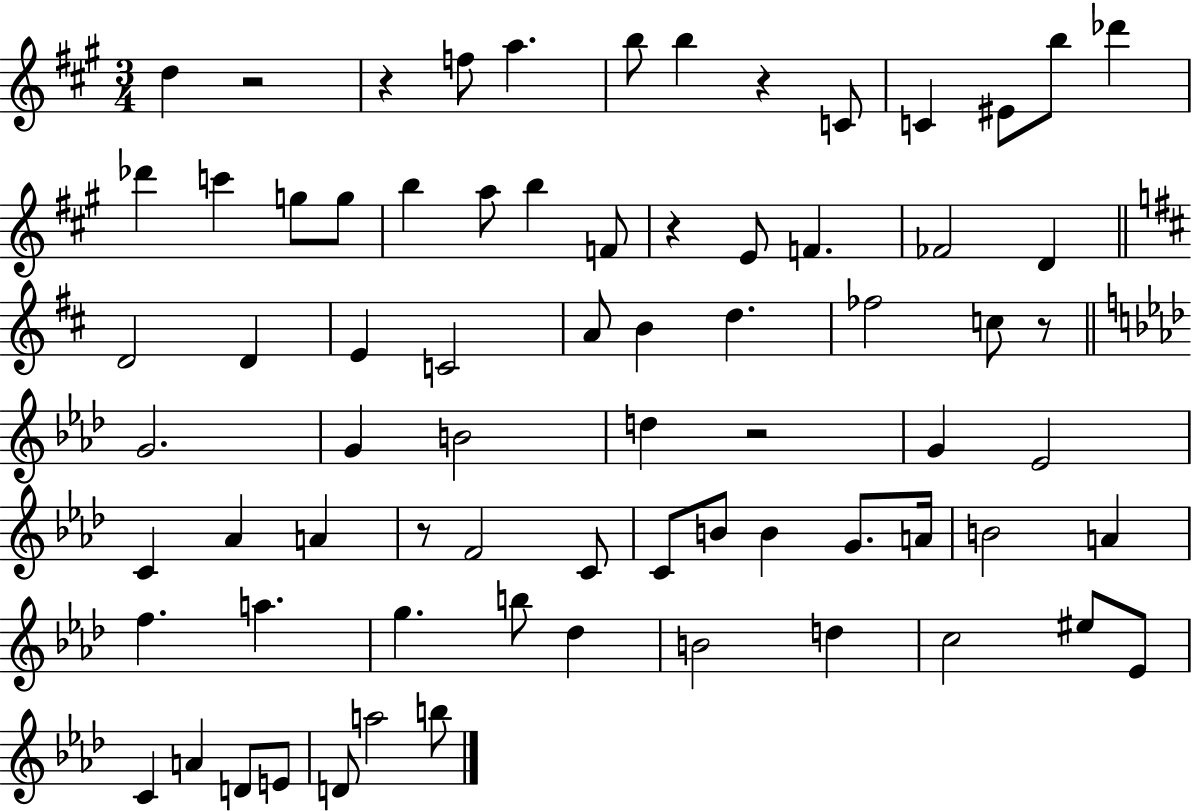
{
  \clef treble
  \numericTimeSignature
  \time 3/4
  \key a \major
  d''4 r2 | r4 f''8 a''4. | b''8 b''4 r4 c'8 | c'4 eis'8 b''8 des'''4 | \break des'''4 c'''4 g''8 g''8 | b''4 a''8 b''4 f'8 | r4 e'8 f'4. | fes'2 d'4 | \break \bar "||" \break \key d \major d'2 d'4 | e'4 c'2 | a'8 b'4 d''4. | fes''2 c''8 r8 | \break \bar "||" \break \key aes \major g'2. | g'4 b'2 | d''4 r2 | g'4 ees'2 | \break c'4 aes'4 a'4 | r8 f'2 c'8 | c'8 b'8 b'4 g'8. a'16 | b'2 a'4 | \break f''4. a''4. | g''4. b''8 des''4 | b'2 d''4 | c''2 eis''8 ees'8 | \break c'4 a'4 d'8 e'8 | d'8 a''2 b''8 | \bar "|."
}